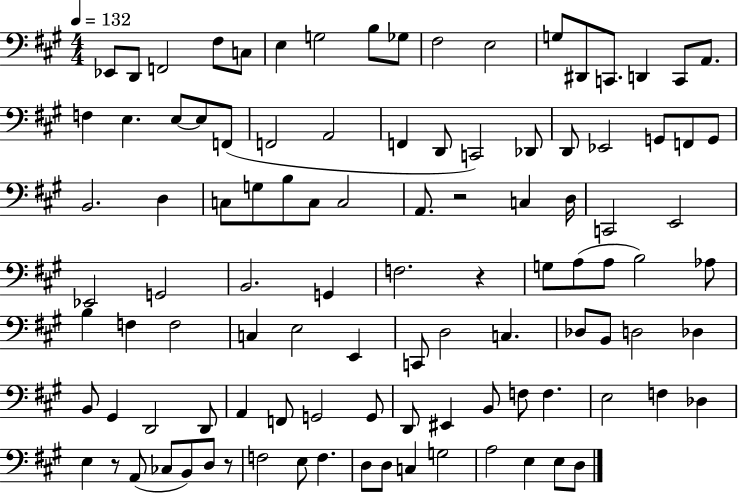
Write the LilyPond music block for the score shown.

{
  \clef bass
  \numericTimeSignature
  \time 4/4
  \key a \major
  \tempo 4 = 132
  ees,8 d,8 f,2 fis8 c8 | e4 g2 b8 ges8 | fis2 e2 | g8 dis,8 c,8. d,4 c,8 a,8. | \break f4 e4. e8~ e8 f,8( | f,2 a,2 | f,4 d,8 c,2) des,8 | d,8 ees,2 g,8 f,8 g,8 | \break b,2. d4 | c8 g8 b8 c8 c2 | a,8. r2 c4 d16 | c,2 e,2 | \break ees,2 g,2 | b,2. g,4 | f2. r4 | g8 a8( a8 b2) aes8 | \break b4 f4 f2 | c4 e2 e,4 | c,8 d2 c4. | des8 b,8 d2 des4 | \break b,8 gis,4 d,2 d,8 | a,4 f,8 g,2 g,8 | d,8 eis,4 b,8 f8 f4. | e2 f4 des4 | \break e4 r8 a,8( ces8 b,8) d8 r8 | f2 e8 f4. | d8 d8 c4 g2 | a2 e4 e8 d8 | \break \bar "|."
}